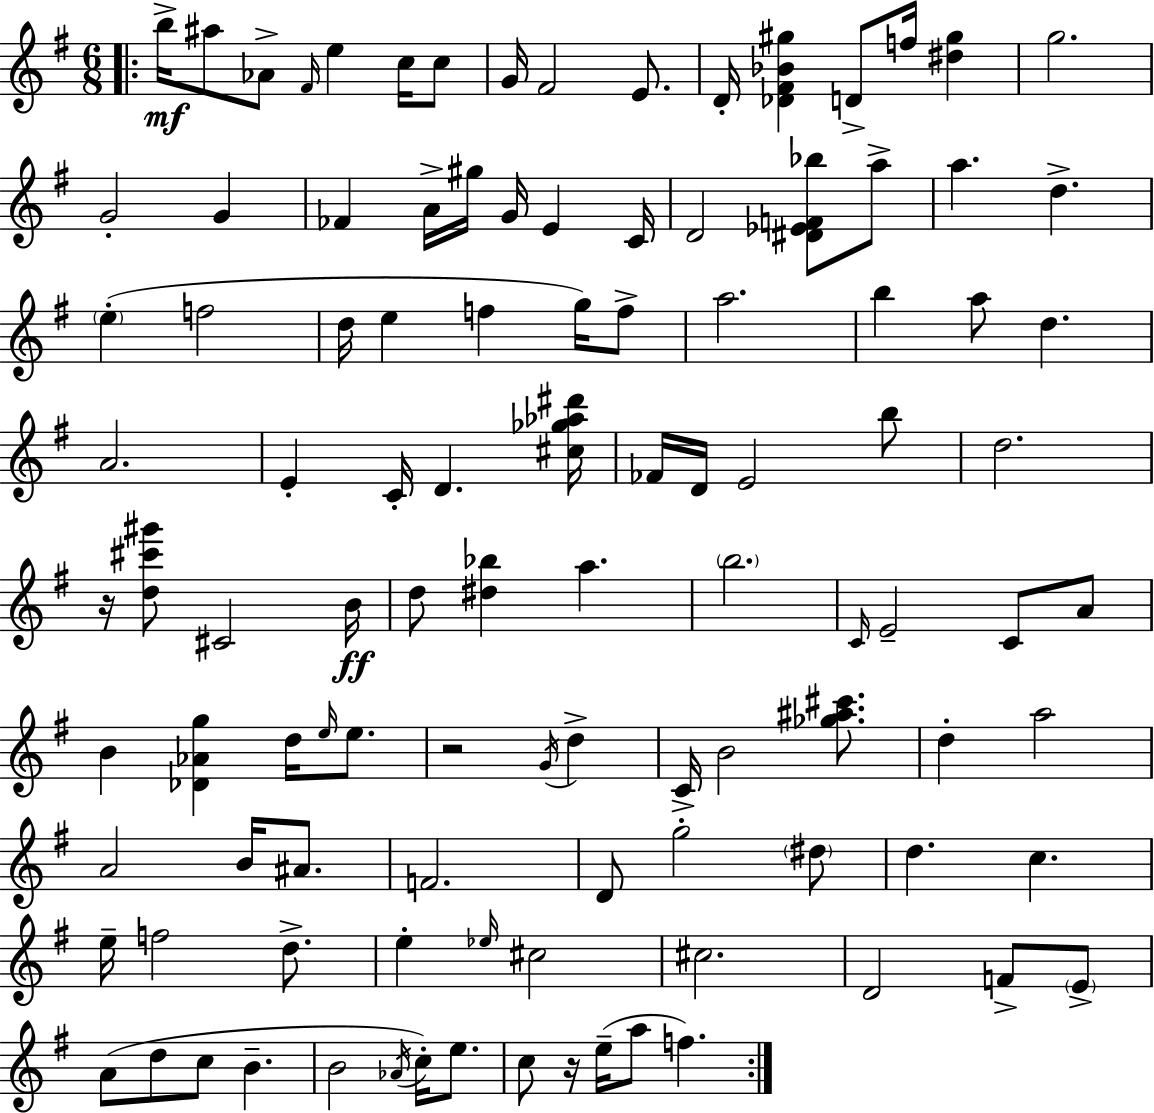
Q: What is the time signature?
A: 6/8